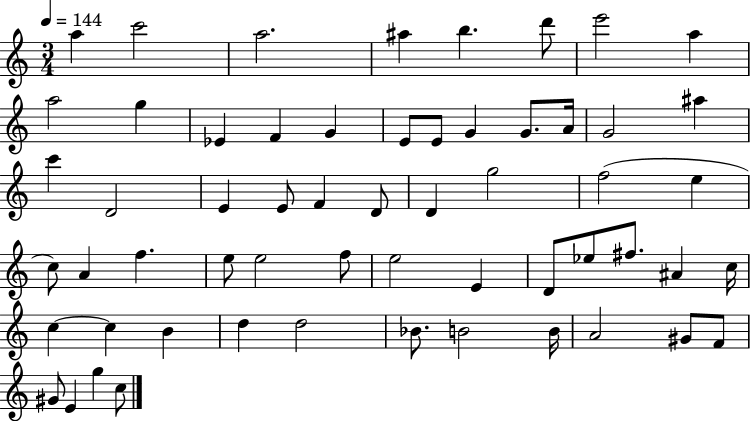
X:1
T:
M:3/4
L:1/8
Q:1/4=144
K:C
a2 c'4 | a6 | ^a2 b3 d' | e'4 a2 |
a4 g2 | _E2 F2 G2 | E E G2 G3/2 A/2 | G4 ^a2 |
c'2 D4 | E2 E F2 D | D2 g4 | (f4 e2 |
c) A2 f3 | e e4 f | e4 E2 | D _e ^f3/2 ^A2 c/2 |
c2- c2 B2 | d2 d4 | _B3/2 =B4 =B/2 | A4 ^G F |
^G E2 =g2 c |]